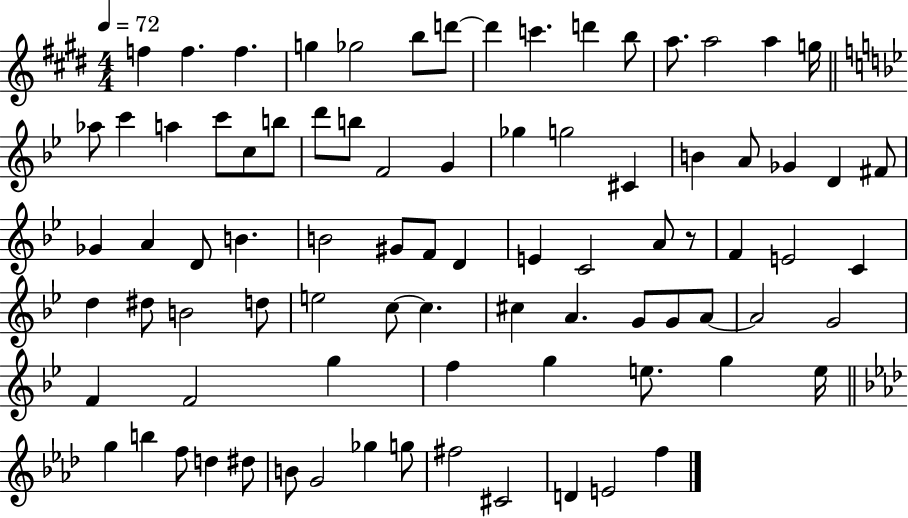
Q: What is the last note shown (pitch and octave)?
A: F5